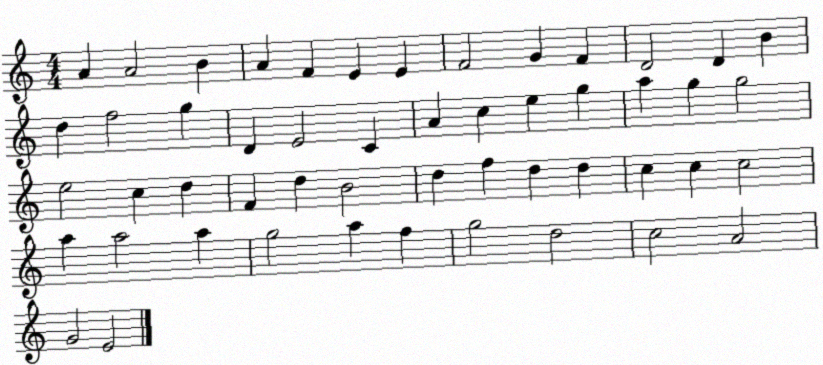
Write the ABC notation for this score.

X:1
T:
M:4/4
L:1/8
K:C
A2 A4 B2 | A2 F2 E2 E2 | F4 G2 F2 | D4 D2 B2 |
d2 f4 g2 | D2 E4 C2 | A2 c2 e2 g2 | a2 g2 g4 |
e4 c2 d2 | F2 d2 B4 | d2 f2 d2 d2 | c2 c2 c4 |
a2 a4 a2 | g4 a2 f2 | g4 d4 | c4 A4 |
G4 E4 |]